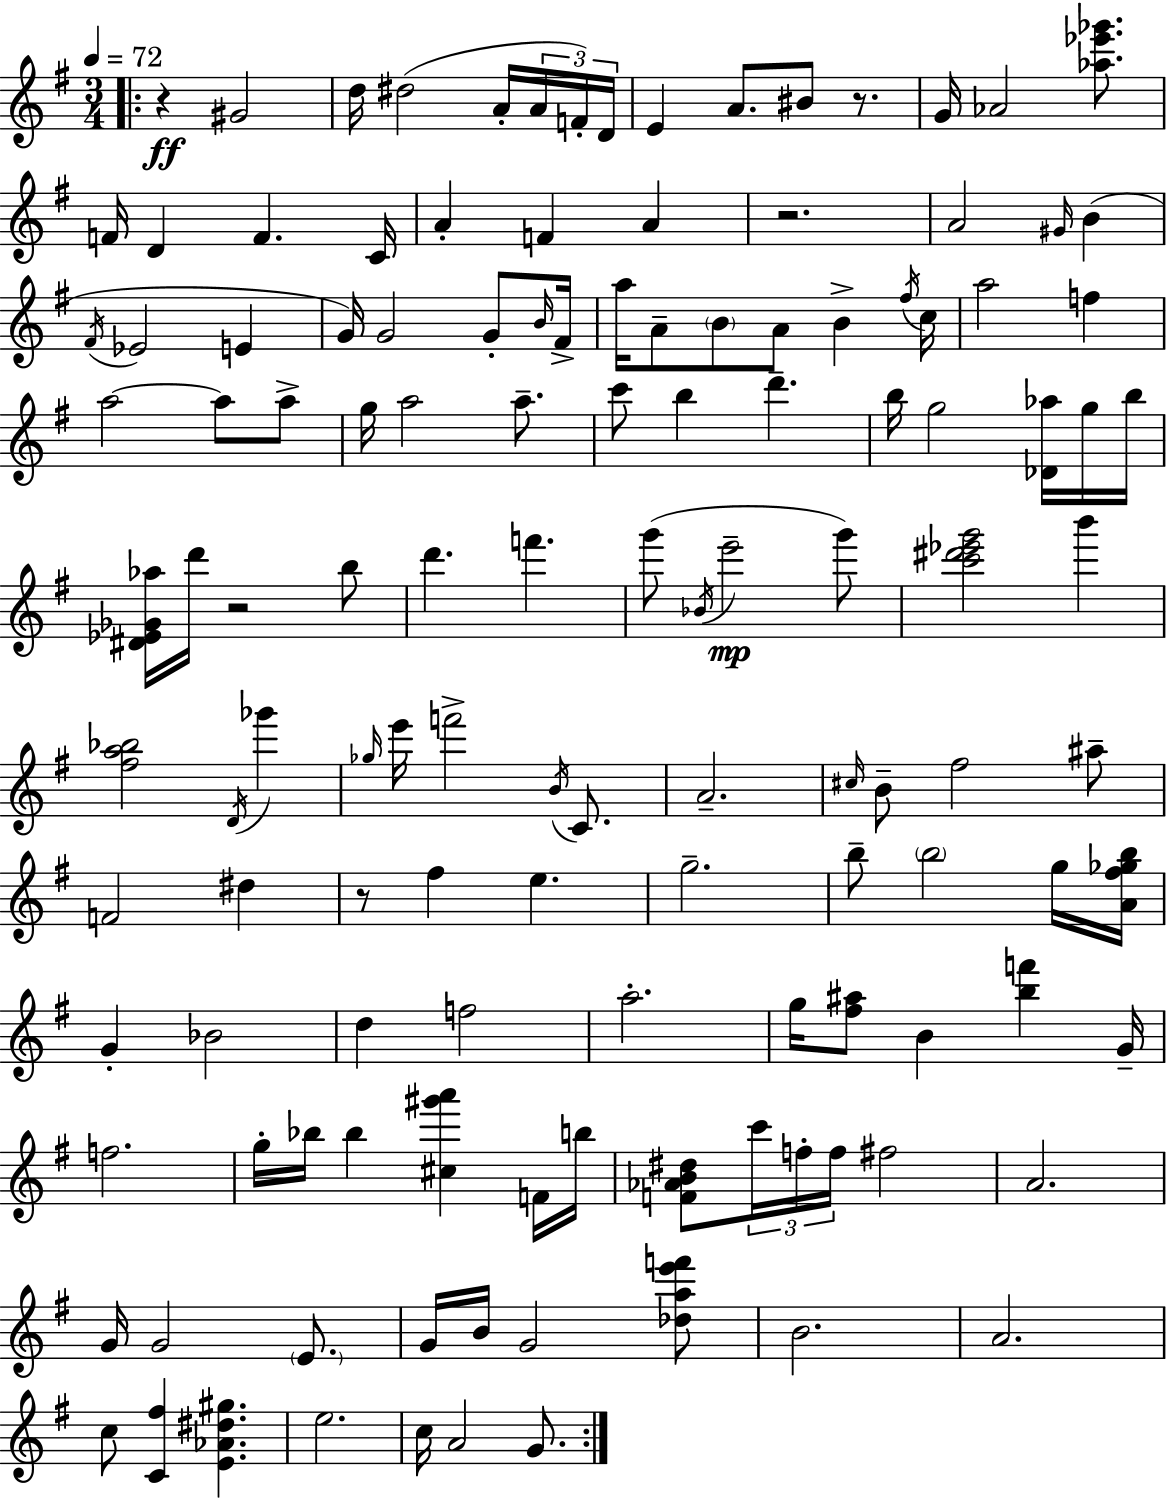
X:1
T:
M:3/4
L:1/8
Q:1/4=72
K:Em
|: !ff!z2 ^G4 | d/2 (^d4 .A/2 (3A/2 .=F/2) =D/2 | E2 A3/2 ^B z3/2 | G/2 _A4 [_a_e'_g']3/2 |
=F/2 D2 =F3 C/2 | .A2 =F2 A2 | z6 | A4 {^G/2} (B2 |
{/F/2} _E4 =E2 | G/2) G4 .G {B/2} !accent!F/2 | a/2 !tenuto!A B A !accent!B2 {/f/2} c/2 | a4 =f2 |
a4- a !accent!a | g/2 a4 !tenuto!a3/2 | c' b2 !tenuto!d'3 | b/2 g4 [_D_a]/2 g/2 b/2 |
[^D_E_G_a]/2 =d'/2 z4 b | d'3 =f'3 | (g' {/_B/2} !mp!!tenuto!e'4 g') | [c'^d'_e'g']4 b'2 |
[fa_b]4 {/D/2} _g'2 | {_g/2} e'/2 !accent!=f'4 {/B/2} C3/2 | !tenuto!A6 | {^c/2} !tenuto!B f4 !tenuto!^a |
=F4 ^d2 | z f2 e3 | !tenuto!g6 | !tenuto!b b4 g/2 [Af_gb]/2 |
.G2 _B4 | d2 =f4 | .a6 | g/2 [f^a] B2 [b=f']2 !tenuto!G/2 |
=f6 | .g/2 _b/2 _b2 [^c^g'a']2 =F/2 =b/2 | [=F_AB^d] (3c'/2 .=f/2 =f/2 ^f4 | A6 |
G/2 G4 E3/2 | G/2 B/2 G4 [_dae'=f'] | B6 | A6 |
c [Cf]2 [E_A^d^g]3 | e6 | c/2 A4 G3/2 :|